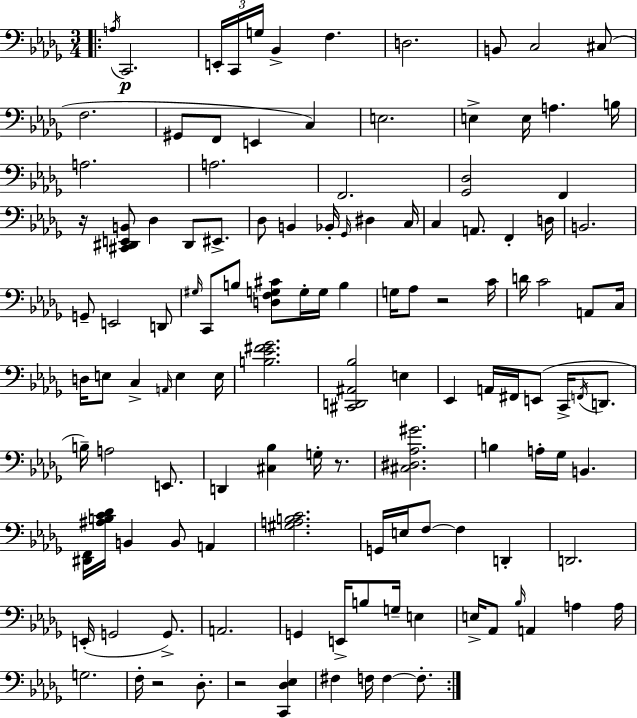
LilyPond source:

{
  \clef bass
  \numericTimeSignature
  \time 3/4
  \key bes \minor
  \repeat volta 2 { \bar ".|:" \acciaccatura { a16 }\p c,2. | \tuplet 3/2 { e,16-. c,16 g16 } bes,4-> f4. | d2. | b,8 c2 cis8( | \break f2. | gis,8 f,8 e,4 c4) | e2. | e4-> e16 a4. b16 | \break a2. | a2. | f,2. | <ges, des>2 f,4 | \break r16 <cis, dis, e, b,>8 des4 dis,8 eis,8.-> | des8 b,4 bes,16-. \grace { ges,16 } dis4 c16 | c4 a,8. f,4-. d16 | b,2. | \break g,8-- e,2 d,8 | \grace { gis16 } c,8 b8 <d f g cis'>8 g16-. g16 b4 | g16 aes8 r2 c'16 | d'16 c'2 a,8 c16 | \break d16 e8 c4-> \grace { a,16 } e4 e16 | <b ees' fis' ges'>2. | <cis, d, ais, bes>2 e4 | ees,4 a,16 fis,16 e,8( c,16-> \acciaccatura { f,16 } d,8. | \break b16--) a2 e,8. | d,4 <cis bes>4 g16-. r8. | <cis dis aes gis'>2. | b4 a16-. ges16 b,4. | \break <dis, f,>16 <ais b c' des'>16 b,4 b,8 a,4 | <gis a b c'>2. | g,16 e16 f8~ f4 d,4-. | d,2. | \break e,16-.( g,2 g,8.->) | a,2. | g,4 e,16-> b8 g16-- e4 | e16-> aes,8 \grace { bes16 } a,4 a4 a16 | \break g2. | f16-. r2 des8.-. | r2 <c, des ees>4 | fis4 f16 f4~ f8.-. | \break }
}